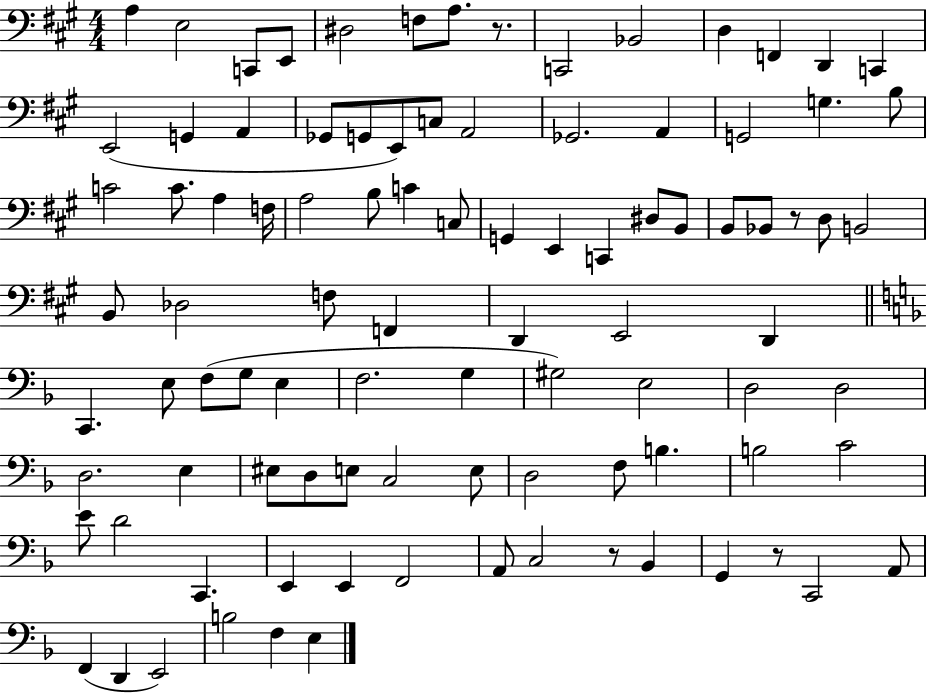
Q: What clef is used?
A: bass